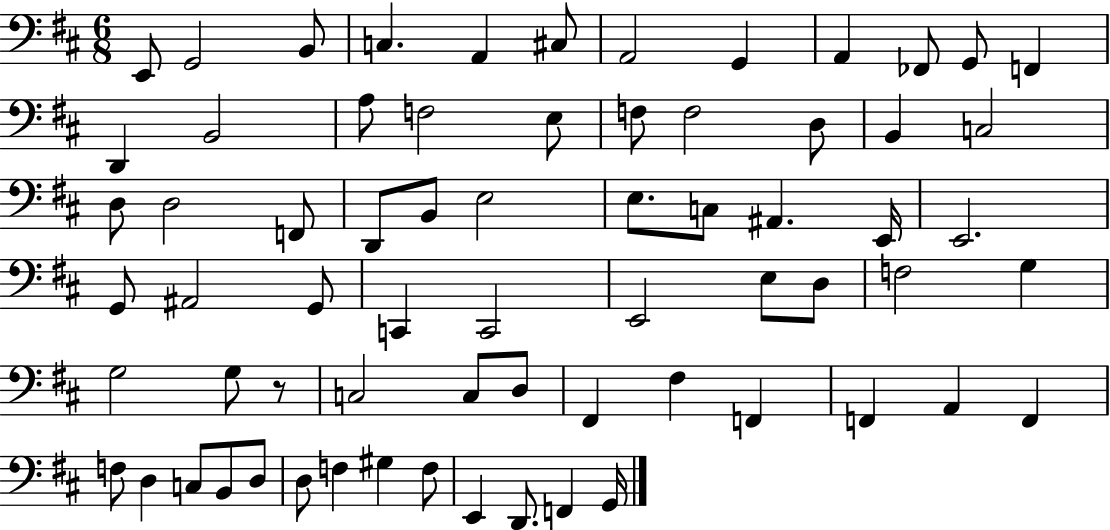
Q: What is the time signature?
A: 6/8